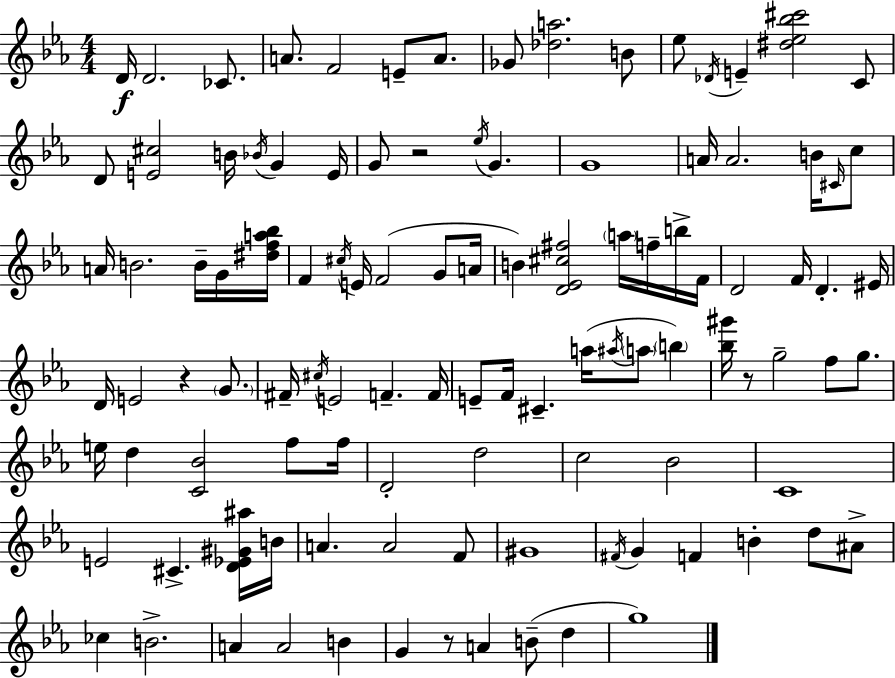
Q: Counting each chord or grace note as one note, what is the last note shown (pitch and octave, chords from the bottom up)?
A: G5